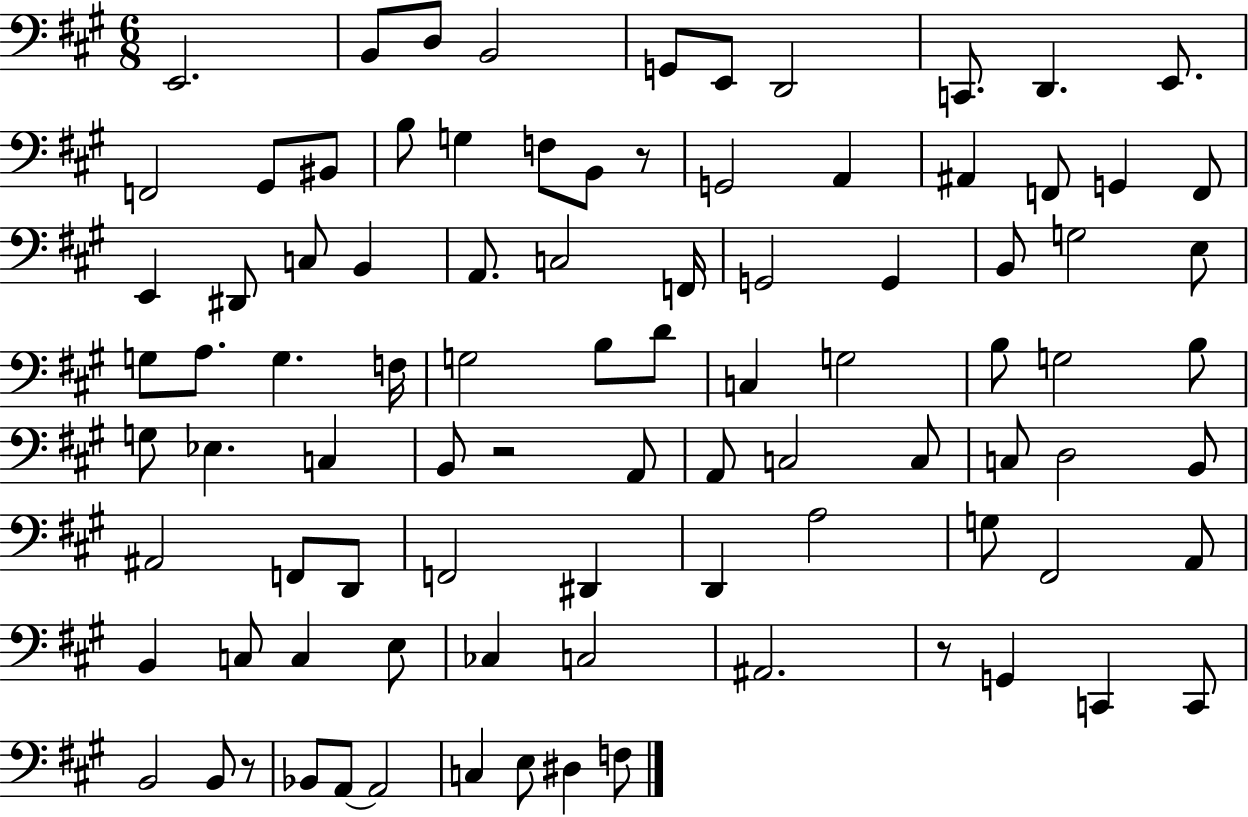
E2/h. B2/e D3/e B2/h G2/e E2/e D2/h C2/e. D2/q. E2/e. F2/h G#2/e B#2/e B3/e G3/q F3/e B2/e R/e G2/h A2/q A#2/q F2/e G2/q F2/e E2/q D#2/e C3/e B2/q A2/e. C3/h F2/s G2/h G2/q B2/e G3/h E3/e G3/e A3/e. G3/q. F3/s G3/h B3/e D4/e C3/q G3/h B3/e G3/h B3/e G3/e Eb3/q. C3/q B2/e R/h A2/e A2/e C3/h C3/e C3/e D3/h B2/e A#2/h F2/e D2/e F2/h D#2/q D2/q A3/h G3/e F#2/h A2/e B2/q C3/e C3/q E3/e Cb3/q C3/h A#2/h. R/e G2/q C2/q C2/e B2/h B2/e R/e Bb2/e A2/e A2/h C3/q E3/e D#3/q F3/e